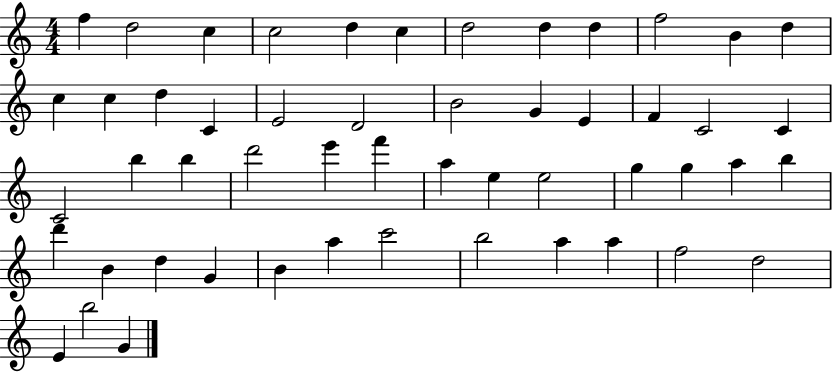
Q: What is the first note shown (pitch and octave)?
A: F5